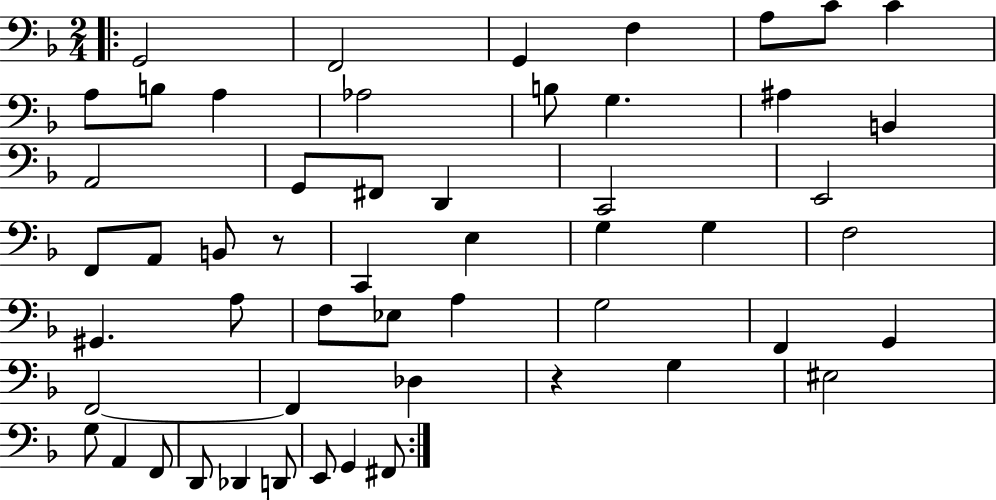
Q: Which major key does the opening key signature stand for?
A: F major